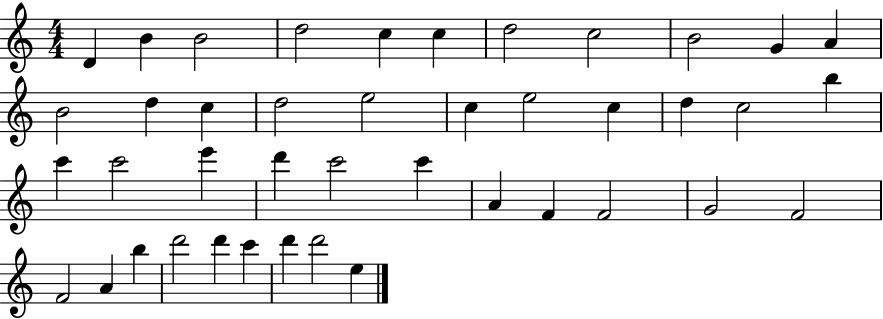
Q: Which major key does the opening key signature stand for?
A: C major